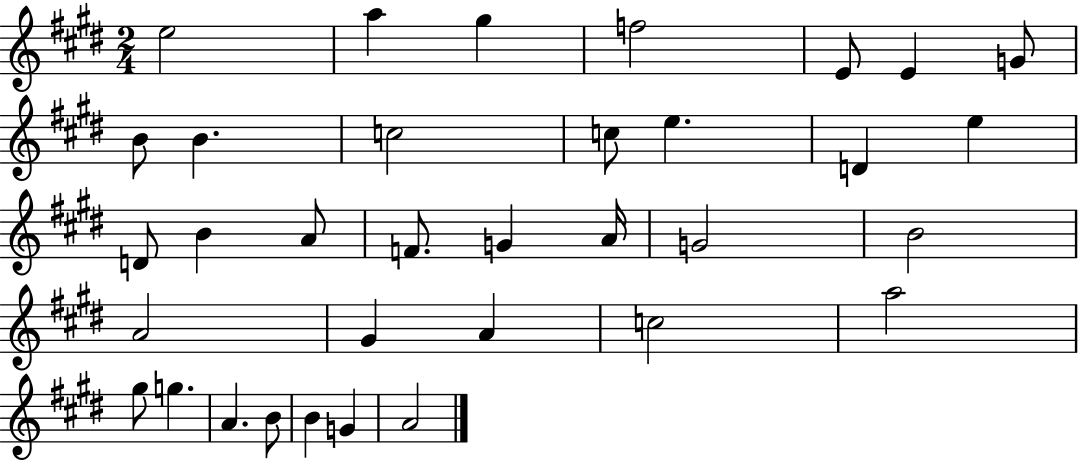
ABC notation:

X:1
T:
M:2/4
L:1/8
K:E
e4 | a2 g2 | =f4 | E E2 =G |
B B3 | =c4 | =c e3 | =D2 e2 |
=D B2 A | =F3/2 =G2 A/2 | =G4 | B4 |
A4 | G2 A2 | =c4 | a4 |
g =g3 | A3 B | B2 =G2 | A4 |]